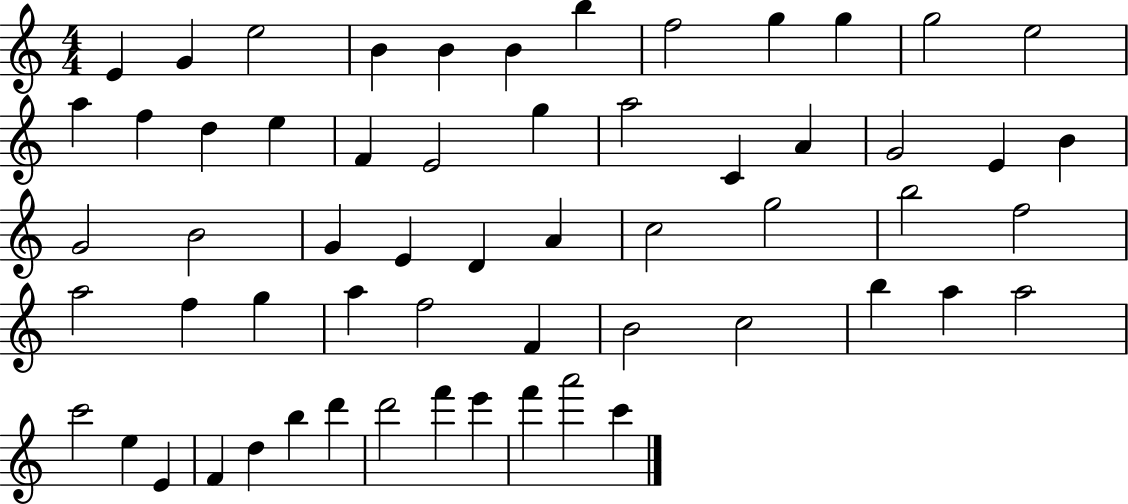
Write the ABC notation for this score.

X:1
T:
M:4/4
L:1/8
K:C
E2 G2 e4 | B2 B2 B2 b2 | f4 g2 g2 | g4 e4 |
a2 f2 d2 e2 | F2 E4 g2 | a4 C2 A2 | G4 E2 B2 |
G4 B4 | G2 E2 D2 A2 | c4 g4 | b4 f4 |
a4 f2 g2 | a2 f4 F2 | B4 c4 | b2 a2 a4 |
c'4 e2 E2 | F2 d2 b2 d'2 | d'4 f'2 e'2 | f'2 a'4 c'2 |]